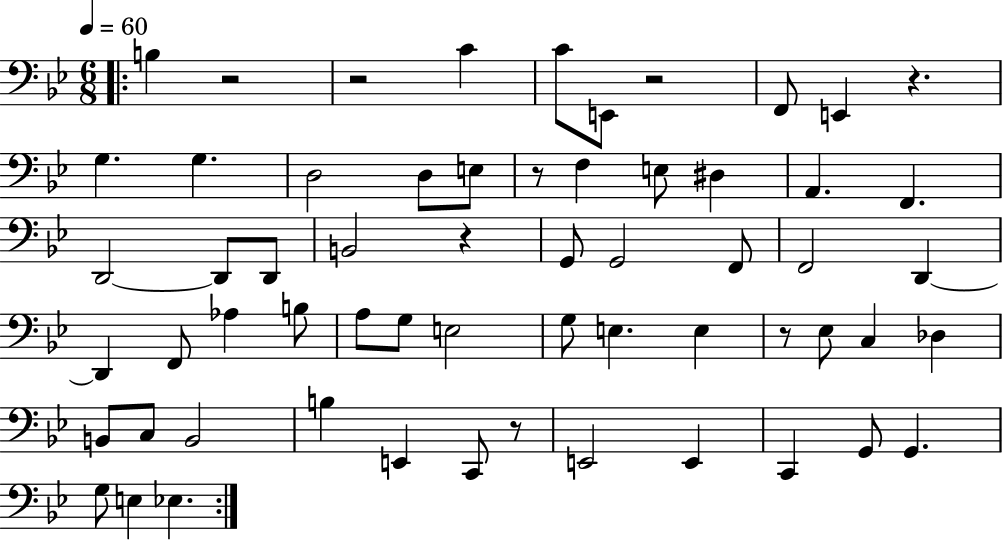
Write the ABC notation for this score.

X:1
T:
M:6/8
L:1/8
Q:1/4=60
K:Bb clef=bass
|: =B,2 z4 | z4 C2 | C =E,, z4 | F,, =E,,2 z3 |
G,3 G,3 | D,4 D, =E, | z F,2 =E, ^D,2 | A,,3 F,,3 |
D,,4- D,, D,, | =B,,4 z2 | G,, G,,4 F,, | F,,4 D,,2- |
D,,2 F,, _A,2 =B, | A, G, =E,4 | G, =E,3 =E,2 | z E, C,2 _D,2 |
=B,, C, =B,,4 | =B,2 =E,,2 C,, z | =E,,4 =E,,2 | C,,2 G,, G,,3 |
G, =E,2 _E,3 :|